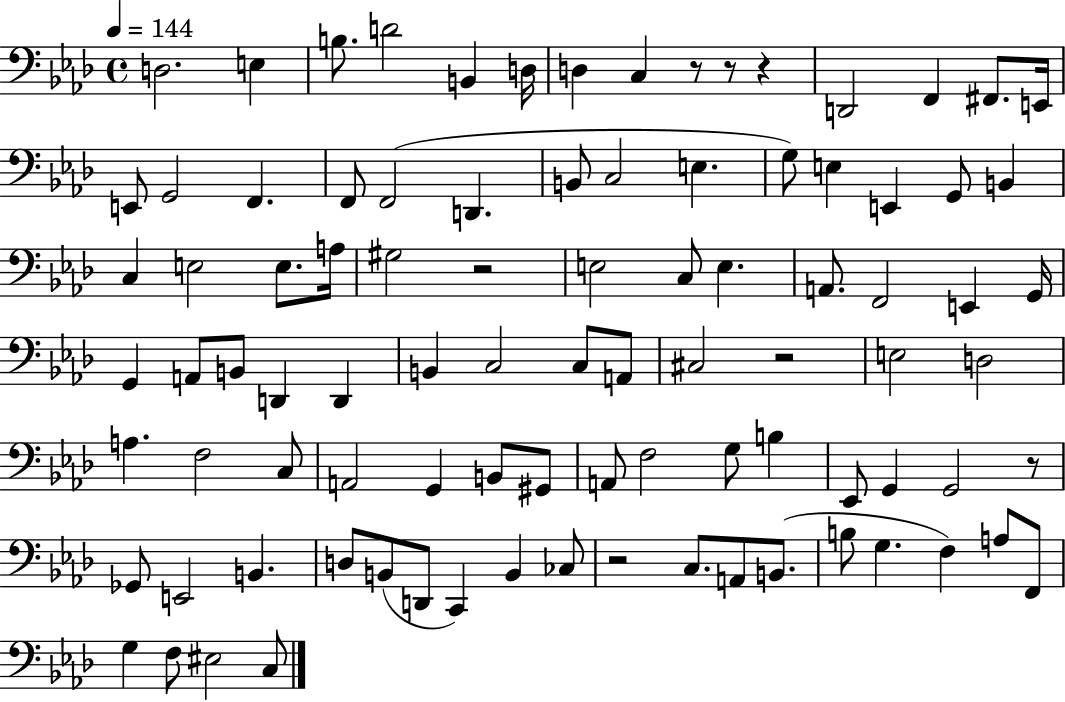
X:1
T:
M:C
L:1/8
Q:1/4=144
K:Ab clef=bass
=D,6 =E,2 | =B,3/2 =D4 =B,,2 =D,/2 | =D,2 C,2 z z z2 | =D,,4 F,,2 ^F,,3/2 =E,,/2 |
=E,, G,,4 F,,3 | F,, (F,,4 =D,,3 | =B,, C,4 =E,3 | G,) =E,2 =E,,2 G,, =B,,2 |
C,2 =E,4 =E,3/2 =A,/2 | ^G,4 z4 | =E,4 C, =E,3 | =A,,3/2 F,,4 =E,,2 G,,/2 |
G,,2 =A,, =B,, =D,,2 =D,,2 | =B,,2 C,4 C, =A,, | ^C,4 z4 | =E,4 =D,4 |
=A,3 F,4 C, | =A,,4 G,,2 =B,, ^G,, | =A,, F,4 G, =B,2 | E,, G,,2 G,,4 z |
_G,, =E,,4 =B,,3 | =D, (=B,, =D,, C,,2) =B,,2 _C, | z4 C,3/2 =A,, (=B,,3/2 | =B, G,3 F,2) =A, F,, |
G,2 F, ^E,4 C, |]